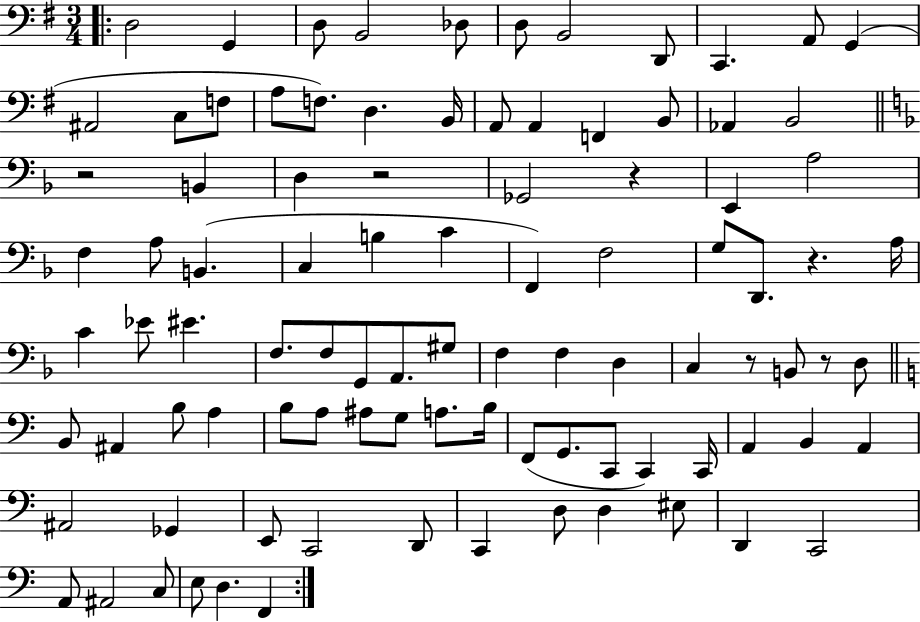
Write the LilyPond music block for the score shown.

{
  \clef bass
  \numericTimeSignature
  \time 3/4
  \key g \major
  \repeat volta 2 { \bar ".|:" d2 g,4 | d8 b,2 des8 | d8 b,2 d,8 | c,4. a,8 g,4( | \break ais,2 c8 f8 | a8 f8.) d4. b,16 | a,8 a,4 f,4 b,8 | aes,4 b,2 | \break \bar "||" \break \key d \minor r2 b,4 | d4 r2 | ges,2 r4 | e,4 a2 | \break f4 a8 b,4.( | c4 b4 c'4 | f,4) f2 | g8 d,8. r4. a16 | \break c'4 ees'8 eis'4. | f8. f8 g,8 a,8. gis8 | f4 f4 d4 | c4 r8 b,8 r8 d8 | \break \bar "||" \break \key a \minor b,8 ais,4 b8 a4 | b8 a8 ais8 g8 a8. b16 | f,8( g,8. c,8 c,4) c,16 | a,4 b,4 a,4 | \break ais,2 ges,4 | e,8 c,2 d,8 | c,4 d8 d4 eis8 | d,4 c,2 | \break a,8 ais,2 c8 | e8 d4. f,4 | }
}